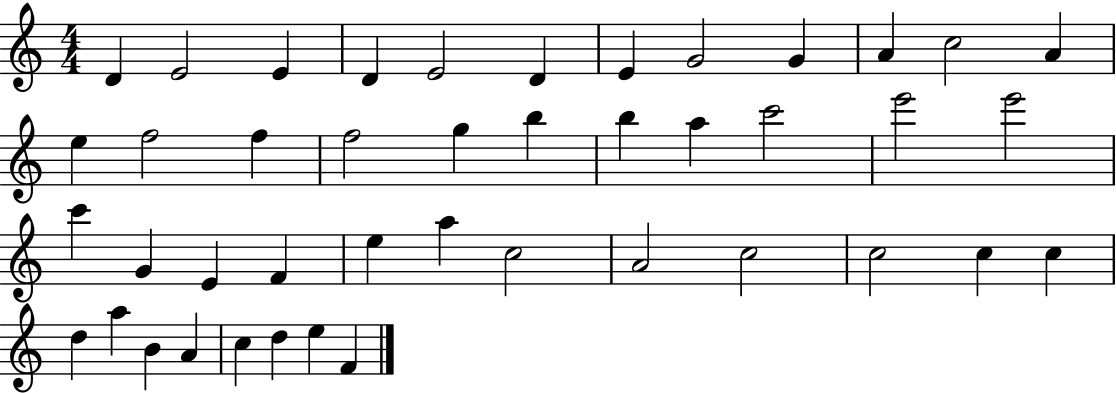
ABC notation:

X:1
T:
M:4/4
L:1/8
K:C
D2 E4 E2 | D2 E4 D2 | E2 G4 G2 | A2 c4 A2 |
e2 f4 f2 | f4 g2 b2 | b2 a2 c'4 | e'4 e'4 |
c'2 G2 E2 F2 | e2 a2 c4 | A4 c4 | c4 c2 c2 |
d2 a2 B2 A2 | c2 d2 e2 F2 |]